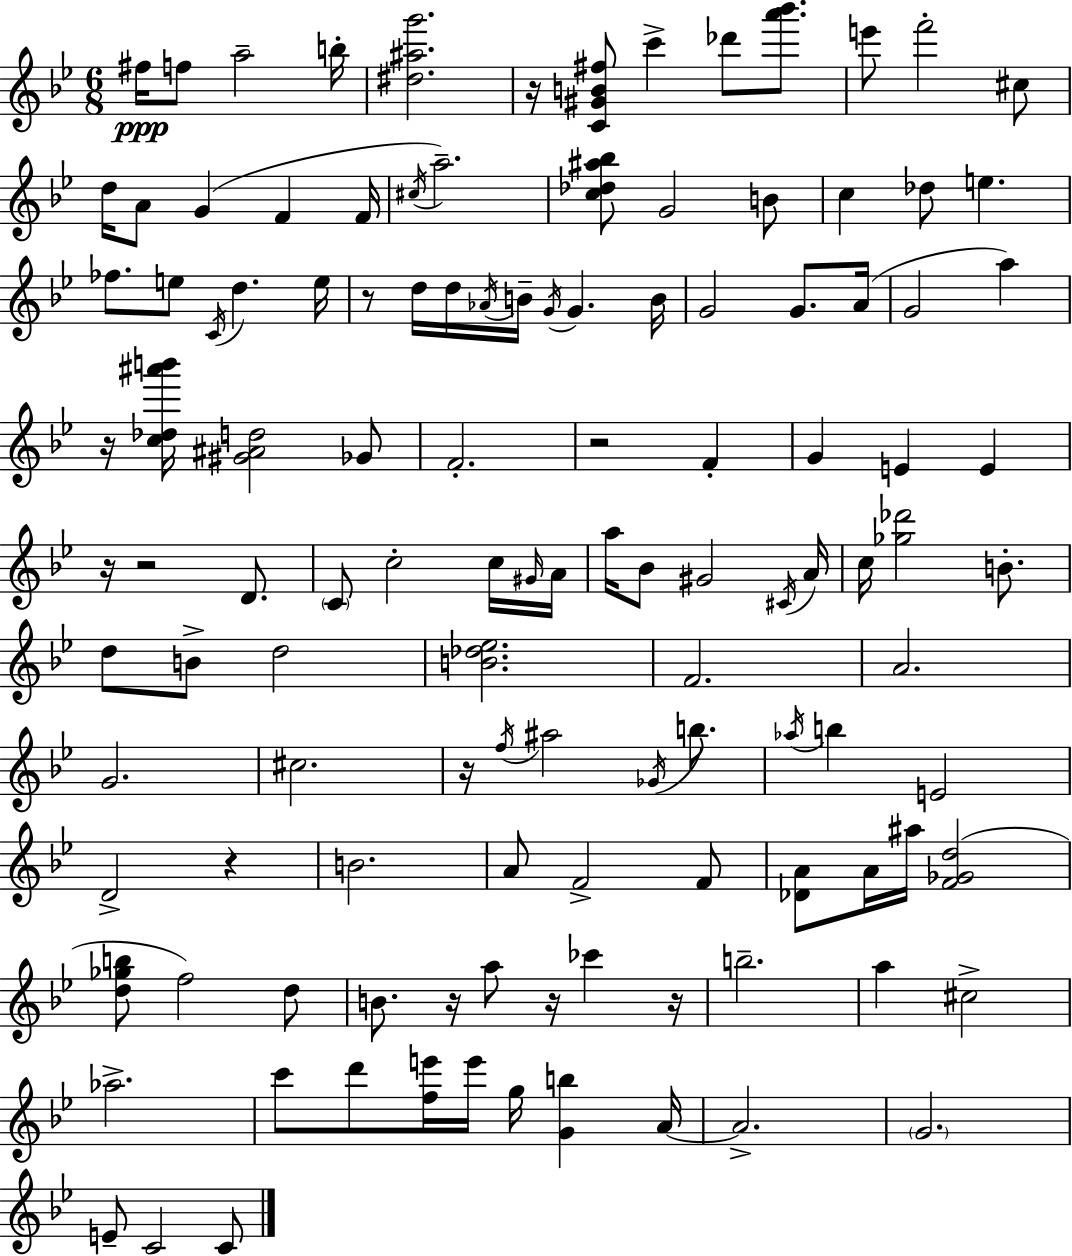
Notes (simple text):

F#5/s F5/e A5/h B5/s [D#5,A#5,G6]/h. R/s [C4,G#4,B4,F#5]/e C6/q Db6/e [A6,Bb6]/e. E6/e F6/h C#5/e D5/s A4/e G4/q F4/q F4/s {C#5/s} A5/h. [C5,Db5,A#5,Bb5]/e G4/h B4/e C5/q Db5/e E5/q. Fb5/e. E5/e {C4/s} D5/q. E5/s R/e D5/s D5/s {Ab4/s} B4/s {G4/s} G4/q. B4/s G4/h G4/e. A4/s G4/h A5/q R/s [C5,Db5,A#6,B6]/s [G#4,A#4,D5]/h Gb4/e F4/h. R/h F4/q G4/q E4/q E4/q R/s R/h D4/e. C4/e C5/h C5/s {G#4/s} A4/s A5/s Bb4/e G#4/h {C#4/s} A4/s C5/s [Gb5,Db6]/h B4/e. D5/e B4/e D5/h [B4,Db5,Eb5]/h. F4/h. A4/h. G4/h. C#5/h. R/s {F5/s} A#5/h {Gb4/s} B5/e. {Ab5/s} B5/q E4/h D4/h R/q B4/h. A4/e F4/h F4/e [Db4,A4]/e A4/s A#5/s [F4,Gb4,D5]/h [D5,Gb5,B5]/e F5/h D5/e B4/e. R/s A5/e R/s Cb6/q R/s B5/h. A5/q C#5/h Ab5/h. C6/e D6/e [F5,E6]/s E6/s G5/s [G4,B5]/q A4/s A4/h. G4/h. E4/e C4/h C4/e